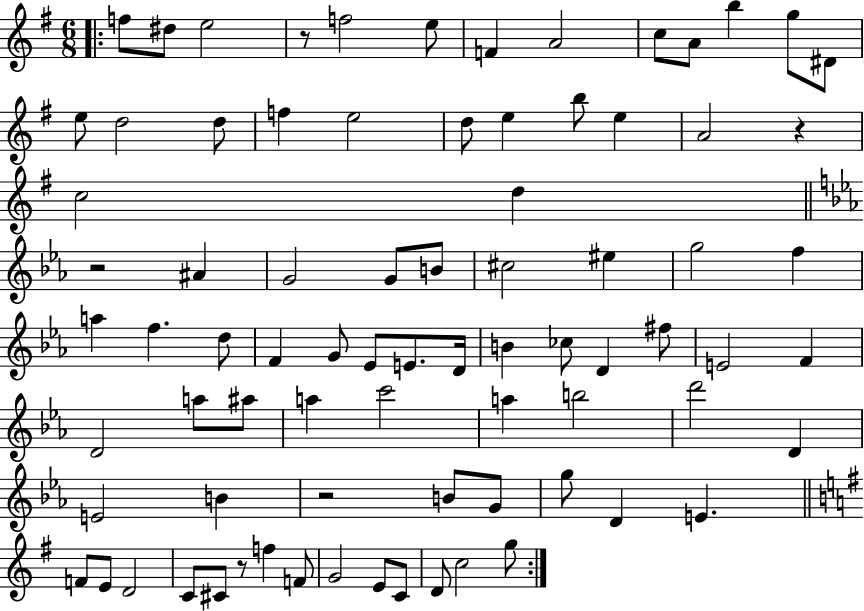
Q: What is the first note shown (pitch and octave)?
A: F5